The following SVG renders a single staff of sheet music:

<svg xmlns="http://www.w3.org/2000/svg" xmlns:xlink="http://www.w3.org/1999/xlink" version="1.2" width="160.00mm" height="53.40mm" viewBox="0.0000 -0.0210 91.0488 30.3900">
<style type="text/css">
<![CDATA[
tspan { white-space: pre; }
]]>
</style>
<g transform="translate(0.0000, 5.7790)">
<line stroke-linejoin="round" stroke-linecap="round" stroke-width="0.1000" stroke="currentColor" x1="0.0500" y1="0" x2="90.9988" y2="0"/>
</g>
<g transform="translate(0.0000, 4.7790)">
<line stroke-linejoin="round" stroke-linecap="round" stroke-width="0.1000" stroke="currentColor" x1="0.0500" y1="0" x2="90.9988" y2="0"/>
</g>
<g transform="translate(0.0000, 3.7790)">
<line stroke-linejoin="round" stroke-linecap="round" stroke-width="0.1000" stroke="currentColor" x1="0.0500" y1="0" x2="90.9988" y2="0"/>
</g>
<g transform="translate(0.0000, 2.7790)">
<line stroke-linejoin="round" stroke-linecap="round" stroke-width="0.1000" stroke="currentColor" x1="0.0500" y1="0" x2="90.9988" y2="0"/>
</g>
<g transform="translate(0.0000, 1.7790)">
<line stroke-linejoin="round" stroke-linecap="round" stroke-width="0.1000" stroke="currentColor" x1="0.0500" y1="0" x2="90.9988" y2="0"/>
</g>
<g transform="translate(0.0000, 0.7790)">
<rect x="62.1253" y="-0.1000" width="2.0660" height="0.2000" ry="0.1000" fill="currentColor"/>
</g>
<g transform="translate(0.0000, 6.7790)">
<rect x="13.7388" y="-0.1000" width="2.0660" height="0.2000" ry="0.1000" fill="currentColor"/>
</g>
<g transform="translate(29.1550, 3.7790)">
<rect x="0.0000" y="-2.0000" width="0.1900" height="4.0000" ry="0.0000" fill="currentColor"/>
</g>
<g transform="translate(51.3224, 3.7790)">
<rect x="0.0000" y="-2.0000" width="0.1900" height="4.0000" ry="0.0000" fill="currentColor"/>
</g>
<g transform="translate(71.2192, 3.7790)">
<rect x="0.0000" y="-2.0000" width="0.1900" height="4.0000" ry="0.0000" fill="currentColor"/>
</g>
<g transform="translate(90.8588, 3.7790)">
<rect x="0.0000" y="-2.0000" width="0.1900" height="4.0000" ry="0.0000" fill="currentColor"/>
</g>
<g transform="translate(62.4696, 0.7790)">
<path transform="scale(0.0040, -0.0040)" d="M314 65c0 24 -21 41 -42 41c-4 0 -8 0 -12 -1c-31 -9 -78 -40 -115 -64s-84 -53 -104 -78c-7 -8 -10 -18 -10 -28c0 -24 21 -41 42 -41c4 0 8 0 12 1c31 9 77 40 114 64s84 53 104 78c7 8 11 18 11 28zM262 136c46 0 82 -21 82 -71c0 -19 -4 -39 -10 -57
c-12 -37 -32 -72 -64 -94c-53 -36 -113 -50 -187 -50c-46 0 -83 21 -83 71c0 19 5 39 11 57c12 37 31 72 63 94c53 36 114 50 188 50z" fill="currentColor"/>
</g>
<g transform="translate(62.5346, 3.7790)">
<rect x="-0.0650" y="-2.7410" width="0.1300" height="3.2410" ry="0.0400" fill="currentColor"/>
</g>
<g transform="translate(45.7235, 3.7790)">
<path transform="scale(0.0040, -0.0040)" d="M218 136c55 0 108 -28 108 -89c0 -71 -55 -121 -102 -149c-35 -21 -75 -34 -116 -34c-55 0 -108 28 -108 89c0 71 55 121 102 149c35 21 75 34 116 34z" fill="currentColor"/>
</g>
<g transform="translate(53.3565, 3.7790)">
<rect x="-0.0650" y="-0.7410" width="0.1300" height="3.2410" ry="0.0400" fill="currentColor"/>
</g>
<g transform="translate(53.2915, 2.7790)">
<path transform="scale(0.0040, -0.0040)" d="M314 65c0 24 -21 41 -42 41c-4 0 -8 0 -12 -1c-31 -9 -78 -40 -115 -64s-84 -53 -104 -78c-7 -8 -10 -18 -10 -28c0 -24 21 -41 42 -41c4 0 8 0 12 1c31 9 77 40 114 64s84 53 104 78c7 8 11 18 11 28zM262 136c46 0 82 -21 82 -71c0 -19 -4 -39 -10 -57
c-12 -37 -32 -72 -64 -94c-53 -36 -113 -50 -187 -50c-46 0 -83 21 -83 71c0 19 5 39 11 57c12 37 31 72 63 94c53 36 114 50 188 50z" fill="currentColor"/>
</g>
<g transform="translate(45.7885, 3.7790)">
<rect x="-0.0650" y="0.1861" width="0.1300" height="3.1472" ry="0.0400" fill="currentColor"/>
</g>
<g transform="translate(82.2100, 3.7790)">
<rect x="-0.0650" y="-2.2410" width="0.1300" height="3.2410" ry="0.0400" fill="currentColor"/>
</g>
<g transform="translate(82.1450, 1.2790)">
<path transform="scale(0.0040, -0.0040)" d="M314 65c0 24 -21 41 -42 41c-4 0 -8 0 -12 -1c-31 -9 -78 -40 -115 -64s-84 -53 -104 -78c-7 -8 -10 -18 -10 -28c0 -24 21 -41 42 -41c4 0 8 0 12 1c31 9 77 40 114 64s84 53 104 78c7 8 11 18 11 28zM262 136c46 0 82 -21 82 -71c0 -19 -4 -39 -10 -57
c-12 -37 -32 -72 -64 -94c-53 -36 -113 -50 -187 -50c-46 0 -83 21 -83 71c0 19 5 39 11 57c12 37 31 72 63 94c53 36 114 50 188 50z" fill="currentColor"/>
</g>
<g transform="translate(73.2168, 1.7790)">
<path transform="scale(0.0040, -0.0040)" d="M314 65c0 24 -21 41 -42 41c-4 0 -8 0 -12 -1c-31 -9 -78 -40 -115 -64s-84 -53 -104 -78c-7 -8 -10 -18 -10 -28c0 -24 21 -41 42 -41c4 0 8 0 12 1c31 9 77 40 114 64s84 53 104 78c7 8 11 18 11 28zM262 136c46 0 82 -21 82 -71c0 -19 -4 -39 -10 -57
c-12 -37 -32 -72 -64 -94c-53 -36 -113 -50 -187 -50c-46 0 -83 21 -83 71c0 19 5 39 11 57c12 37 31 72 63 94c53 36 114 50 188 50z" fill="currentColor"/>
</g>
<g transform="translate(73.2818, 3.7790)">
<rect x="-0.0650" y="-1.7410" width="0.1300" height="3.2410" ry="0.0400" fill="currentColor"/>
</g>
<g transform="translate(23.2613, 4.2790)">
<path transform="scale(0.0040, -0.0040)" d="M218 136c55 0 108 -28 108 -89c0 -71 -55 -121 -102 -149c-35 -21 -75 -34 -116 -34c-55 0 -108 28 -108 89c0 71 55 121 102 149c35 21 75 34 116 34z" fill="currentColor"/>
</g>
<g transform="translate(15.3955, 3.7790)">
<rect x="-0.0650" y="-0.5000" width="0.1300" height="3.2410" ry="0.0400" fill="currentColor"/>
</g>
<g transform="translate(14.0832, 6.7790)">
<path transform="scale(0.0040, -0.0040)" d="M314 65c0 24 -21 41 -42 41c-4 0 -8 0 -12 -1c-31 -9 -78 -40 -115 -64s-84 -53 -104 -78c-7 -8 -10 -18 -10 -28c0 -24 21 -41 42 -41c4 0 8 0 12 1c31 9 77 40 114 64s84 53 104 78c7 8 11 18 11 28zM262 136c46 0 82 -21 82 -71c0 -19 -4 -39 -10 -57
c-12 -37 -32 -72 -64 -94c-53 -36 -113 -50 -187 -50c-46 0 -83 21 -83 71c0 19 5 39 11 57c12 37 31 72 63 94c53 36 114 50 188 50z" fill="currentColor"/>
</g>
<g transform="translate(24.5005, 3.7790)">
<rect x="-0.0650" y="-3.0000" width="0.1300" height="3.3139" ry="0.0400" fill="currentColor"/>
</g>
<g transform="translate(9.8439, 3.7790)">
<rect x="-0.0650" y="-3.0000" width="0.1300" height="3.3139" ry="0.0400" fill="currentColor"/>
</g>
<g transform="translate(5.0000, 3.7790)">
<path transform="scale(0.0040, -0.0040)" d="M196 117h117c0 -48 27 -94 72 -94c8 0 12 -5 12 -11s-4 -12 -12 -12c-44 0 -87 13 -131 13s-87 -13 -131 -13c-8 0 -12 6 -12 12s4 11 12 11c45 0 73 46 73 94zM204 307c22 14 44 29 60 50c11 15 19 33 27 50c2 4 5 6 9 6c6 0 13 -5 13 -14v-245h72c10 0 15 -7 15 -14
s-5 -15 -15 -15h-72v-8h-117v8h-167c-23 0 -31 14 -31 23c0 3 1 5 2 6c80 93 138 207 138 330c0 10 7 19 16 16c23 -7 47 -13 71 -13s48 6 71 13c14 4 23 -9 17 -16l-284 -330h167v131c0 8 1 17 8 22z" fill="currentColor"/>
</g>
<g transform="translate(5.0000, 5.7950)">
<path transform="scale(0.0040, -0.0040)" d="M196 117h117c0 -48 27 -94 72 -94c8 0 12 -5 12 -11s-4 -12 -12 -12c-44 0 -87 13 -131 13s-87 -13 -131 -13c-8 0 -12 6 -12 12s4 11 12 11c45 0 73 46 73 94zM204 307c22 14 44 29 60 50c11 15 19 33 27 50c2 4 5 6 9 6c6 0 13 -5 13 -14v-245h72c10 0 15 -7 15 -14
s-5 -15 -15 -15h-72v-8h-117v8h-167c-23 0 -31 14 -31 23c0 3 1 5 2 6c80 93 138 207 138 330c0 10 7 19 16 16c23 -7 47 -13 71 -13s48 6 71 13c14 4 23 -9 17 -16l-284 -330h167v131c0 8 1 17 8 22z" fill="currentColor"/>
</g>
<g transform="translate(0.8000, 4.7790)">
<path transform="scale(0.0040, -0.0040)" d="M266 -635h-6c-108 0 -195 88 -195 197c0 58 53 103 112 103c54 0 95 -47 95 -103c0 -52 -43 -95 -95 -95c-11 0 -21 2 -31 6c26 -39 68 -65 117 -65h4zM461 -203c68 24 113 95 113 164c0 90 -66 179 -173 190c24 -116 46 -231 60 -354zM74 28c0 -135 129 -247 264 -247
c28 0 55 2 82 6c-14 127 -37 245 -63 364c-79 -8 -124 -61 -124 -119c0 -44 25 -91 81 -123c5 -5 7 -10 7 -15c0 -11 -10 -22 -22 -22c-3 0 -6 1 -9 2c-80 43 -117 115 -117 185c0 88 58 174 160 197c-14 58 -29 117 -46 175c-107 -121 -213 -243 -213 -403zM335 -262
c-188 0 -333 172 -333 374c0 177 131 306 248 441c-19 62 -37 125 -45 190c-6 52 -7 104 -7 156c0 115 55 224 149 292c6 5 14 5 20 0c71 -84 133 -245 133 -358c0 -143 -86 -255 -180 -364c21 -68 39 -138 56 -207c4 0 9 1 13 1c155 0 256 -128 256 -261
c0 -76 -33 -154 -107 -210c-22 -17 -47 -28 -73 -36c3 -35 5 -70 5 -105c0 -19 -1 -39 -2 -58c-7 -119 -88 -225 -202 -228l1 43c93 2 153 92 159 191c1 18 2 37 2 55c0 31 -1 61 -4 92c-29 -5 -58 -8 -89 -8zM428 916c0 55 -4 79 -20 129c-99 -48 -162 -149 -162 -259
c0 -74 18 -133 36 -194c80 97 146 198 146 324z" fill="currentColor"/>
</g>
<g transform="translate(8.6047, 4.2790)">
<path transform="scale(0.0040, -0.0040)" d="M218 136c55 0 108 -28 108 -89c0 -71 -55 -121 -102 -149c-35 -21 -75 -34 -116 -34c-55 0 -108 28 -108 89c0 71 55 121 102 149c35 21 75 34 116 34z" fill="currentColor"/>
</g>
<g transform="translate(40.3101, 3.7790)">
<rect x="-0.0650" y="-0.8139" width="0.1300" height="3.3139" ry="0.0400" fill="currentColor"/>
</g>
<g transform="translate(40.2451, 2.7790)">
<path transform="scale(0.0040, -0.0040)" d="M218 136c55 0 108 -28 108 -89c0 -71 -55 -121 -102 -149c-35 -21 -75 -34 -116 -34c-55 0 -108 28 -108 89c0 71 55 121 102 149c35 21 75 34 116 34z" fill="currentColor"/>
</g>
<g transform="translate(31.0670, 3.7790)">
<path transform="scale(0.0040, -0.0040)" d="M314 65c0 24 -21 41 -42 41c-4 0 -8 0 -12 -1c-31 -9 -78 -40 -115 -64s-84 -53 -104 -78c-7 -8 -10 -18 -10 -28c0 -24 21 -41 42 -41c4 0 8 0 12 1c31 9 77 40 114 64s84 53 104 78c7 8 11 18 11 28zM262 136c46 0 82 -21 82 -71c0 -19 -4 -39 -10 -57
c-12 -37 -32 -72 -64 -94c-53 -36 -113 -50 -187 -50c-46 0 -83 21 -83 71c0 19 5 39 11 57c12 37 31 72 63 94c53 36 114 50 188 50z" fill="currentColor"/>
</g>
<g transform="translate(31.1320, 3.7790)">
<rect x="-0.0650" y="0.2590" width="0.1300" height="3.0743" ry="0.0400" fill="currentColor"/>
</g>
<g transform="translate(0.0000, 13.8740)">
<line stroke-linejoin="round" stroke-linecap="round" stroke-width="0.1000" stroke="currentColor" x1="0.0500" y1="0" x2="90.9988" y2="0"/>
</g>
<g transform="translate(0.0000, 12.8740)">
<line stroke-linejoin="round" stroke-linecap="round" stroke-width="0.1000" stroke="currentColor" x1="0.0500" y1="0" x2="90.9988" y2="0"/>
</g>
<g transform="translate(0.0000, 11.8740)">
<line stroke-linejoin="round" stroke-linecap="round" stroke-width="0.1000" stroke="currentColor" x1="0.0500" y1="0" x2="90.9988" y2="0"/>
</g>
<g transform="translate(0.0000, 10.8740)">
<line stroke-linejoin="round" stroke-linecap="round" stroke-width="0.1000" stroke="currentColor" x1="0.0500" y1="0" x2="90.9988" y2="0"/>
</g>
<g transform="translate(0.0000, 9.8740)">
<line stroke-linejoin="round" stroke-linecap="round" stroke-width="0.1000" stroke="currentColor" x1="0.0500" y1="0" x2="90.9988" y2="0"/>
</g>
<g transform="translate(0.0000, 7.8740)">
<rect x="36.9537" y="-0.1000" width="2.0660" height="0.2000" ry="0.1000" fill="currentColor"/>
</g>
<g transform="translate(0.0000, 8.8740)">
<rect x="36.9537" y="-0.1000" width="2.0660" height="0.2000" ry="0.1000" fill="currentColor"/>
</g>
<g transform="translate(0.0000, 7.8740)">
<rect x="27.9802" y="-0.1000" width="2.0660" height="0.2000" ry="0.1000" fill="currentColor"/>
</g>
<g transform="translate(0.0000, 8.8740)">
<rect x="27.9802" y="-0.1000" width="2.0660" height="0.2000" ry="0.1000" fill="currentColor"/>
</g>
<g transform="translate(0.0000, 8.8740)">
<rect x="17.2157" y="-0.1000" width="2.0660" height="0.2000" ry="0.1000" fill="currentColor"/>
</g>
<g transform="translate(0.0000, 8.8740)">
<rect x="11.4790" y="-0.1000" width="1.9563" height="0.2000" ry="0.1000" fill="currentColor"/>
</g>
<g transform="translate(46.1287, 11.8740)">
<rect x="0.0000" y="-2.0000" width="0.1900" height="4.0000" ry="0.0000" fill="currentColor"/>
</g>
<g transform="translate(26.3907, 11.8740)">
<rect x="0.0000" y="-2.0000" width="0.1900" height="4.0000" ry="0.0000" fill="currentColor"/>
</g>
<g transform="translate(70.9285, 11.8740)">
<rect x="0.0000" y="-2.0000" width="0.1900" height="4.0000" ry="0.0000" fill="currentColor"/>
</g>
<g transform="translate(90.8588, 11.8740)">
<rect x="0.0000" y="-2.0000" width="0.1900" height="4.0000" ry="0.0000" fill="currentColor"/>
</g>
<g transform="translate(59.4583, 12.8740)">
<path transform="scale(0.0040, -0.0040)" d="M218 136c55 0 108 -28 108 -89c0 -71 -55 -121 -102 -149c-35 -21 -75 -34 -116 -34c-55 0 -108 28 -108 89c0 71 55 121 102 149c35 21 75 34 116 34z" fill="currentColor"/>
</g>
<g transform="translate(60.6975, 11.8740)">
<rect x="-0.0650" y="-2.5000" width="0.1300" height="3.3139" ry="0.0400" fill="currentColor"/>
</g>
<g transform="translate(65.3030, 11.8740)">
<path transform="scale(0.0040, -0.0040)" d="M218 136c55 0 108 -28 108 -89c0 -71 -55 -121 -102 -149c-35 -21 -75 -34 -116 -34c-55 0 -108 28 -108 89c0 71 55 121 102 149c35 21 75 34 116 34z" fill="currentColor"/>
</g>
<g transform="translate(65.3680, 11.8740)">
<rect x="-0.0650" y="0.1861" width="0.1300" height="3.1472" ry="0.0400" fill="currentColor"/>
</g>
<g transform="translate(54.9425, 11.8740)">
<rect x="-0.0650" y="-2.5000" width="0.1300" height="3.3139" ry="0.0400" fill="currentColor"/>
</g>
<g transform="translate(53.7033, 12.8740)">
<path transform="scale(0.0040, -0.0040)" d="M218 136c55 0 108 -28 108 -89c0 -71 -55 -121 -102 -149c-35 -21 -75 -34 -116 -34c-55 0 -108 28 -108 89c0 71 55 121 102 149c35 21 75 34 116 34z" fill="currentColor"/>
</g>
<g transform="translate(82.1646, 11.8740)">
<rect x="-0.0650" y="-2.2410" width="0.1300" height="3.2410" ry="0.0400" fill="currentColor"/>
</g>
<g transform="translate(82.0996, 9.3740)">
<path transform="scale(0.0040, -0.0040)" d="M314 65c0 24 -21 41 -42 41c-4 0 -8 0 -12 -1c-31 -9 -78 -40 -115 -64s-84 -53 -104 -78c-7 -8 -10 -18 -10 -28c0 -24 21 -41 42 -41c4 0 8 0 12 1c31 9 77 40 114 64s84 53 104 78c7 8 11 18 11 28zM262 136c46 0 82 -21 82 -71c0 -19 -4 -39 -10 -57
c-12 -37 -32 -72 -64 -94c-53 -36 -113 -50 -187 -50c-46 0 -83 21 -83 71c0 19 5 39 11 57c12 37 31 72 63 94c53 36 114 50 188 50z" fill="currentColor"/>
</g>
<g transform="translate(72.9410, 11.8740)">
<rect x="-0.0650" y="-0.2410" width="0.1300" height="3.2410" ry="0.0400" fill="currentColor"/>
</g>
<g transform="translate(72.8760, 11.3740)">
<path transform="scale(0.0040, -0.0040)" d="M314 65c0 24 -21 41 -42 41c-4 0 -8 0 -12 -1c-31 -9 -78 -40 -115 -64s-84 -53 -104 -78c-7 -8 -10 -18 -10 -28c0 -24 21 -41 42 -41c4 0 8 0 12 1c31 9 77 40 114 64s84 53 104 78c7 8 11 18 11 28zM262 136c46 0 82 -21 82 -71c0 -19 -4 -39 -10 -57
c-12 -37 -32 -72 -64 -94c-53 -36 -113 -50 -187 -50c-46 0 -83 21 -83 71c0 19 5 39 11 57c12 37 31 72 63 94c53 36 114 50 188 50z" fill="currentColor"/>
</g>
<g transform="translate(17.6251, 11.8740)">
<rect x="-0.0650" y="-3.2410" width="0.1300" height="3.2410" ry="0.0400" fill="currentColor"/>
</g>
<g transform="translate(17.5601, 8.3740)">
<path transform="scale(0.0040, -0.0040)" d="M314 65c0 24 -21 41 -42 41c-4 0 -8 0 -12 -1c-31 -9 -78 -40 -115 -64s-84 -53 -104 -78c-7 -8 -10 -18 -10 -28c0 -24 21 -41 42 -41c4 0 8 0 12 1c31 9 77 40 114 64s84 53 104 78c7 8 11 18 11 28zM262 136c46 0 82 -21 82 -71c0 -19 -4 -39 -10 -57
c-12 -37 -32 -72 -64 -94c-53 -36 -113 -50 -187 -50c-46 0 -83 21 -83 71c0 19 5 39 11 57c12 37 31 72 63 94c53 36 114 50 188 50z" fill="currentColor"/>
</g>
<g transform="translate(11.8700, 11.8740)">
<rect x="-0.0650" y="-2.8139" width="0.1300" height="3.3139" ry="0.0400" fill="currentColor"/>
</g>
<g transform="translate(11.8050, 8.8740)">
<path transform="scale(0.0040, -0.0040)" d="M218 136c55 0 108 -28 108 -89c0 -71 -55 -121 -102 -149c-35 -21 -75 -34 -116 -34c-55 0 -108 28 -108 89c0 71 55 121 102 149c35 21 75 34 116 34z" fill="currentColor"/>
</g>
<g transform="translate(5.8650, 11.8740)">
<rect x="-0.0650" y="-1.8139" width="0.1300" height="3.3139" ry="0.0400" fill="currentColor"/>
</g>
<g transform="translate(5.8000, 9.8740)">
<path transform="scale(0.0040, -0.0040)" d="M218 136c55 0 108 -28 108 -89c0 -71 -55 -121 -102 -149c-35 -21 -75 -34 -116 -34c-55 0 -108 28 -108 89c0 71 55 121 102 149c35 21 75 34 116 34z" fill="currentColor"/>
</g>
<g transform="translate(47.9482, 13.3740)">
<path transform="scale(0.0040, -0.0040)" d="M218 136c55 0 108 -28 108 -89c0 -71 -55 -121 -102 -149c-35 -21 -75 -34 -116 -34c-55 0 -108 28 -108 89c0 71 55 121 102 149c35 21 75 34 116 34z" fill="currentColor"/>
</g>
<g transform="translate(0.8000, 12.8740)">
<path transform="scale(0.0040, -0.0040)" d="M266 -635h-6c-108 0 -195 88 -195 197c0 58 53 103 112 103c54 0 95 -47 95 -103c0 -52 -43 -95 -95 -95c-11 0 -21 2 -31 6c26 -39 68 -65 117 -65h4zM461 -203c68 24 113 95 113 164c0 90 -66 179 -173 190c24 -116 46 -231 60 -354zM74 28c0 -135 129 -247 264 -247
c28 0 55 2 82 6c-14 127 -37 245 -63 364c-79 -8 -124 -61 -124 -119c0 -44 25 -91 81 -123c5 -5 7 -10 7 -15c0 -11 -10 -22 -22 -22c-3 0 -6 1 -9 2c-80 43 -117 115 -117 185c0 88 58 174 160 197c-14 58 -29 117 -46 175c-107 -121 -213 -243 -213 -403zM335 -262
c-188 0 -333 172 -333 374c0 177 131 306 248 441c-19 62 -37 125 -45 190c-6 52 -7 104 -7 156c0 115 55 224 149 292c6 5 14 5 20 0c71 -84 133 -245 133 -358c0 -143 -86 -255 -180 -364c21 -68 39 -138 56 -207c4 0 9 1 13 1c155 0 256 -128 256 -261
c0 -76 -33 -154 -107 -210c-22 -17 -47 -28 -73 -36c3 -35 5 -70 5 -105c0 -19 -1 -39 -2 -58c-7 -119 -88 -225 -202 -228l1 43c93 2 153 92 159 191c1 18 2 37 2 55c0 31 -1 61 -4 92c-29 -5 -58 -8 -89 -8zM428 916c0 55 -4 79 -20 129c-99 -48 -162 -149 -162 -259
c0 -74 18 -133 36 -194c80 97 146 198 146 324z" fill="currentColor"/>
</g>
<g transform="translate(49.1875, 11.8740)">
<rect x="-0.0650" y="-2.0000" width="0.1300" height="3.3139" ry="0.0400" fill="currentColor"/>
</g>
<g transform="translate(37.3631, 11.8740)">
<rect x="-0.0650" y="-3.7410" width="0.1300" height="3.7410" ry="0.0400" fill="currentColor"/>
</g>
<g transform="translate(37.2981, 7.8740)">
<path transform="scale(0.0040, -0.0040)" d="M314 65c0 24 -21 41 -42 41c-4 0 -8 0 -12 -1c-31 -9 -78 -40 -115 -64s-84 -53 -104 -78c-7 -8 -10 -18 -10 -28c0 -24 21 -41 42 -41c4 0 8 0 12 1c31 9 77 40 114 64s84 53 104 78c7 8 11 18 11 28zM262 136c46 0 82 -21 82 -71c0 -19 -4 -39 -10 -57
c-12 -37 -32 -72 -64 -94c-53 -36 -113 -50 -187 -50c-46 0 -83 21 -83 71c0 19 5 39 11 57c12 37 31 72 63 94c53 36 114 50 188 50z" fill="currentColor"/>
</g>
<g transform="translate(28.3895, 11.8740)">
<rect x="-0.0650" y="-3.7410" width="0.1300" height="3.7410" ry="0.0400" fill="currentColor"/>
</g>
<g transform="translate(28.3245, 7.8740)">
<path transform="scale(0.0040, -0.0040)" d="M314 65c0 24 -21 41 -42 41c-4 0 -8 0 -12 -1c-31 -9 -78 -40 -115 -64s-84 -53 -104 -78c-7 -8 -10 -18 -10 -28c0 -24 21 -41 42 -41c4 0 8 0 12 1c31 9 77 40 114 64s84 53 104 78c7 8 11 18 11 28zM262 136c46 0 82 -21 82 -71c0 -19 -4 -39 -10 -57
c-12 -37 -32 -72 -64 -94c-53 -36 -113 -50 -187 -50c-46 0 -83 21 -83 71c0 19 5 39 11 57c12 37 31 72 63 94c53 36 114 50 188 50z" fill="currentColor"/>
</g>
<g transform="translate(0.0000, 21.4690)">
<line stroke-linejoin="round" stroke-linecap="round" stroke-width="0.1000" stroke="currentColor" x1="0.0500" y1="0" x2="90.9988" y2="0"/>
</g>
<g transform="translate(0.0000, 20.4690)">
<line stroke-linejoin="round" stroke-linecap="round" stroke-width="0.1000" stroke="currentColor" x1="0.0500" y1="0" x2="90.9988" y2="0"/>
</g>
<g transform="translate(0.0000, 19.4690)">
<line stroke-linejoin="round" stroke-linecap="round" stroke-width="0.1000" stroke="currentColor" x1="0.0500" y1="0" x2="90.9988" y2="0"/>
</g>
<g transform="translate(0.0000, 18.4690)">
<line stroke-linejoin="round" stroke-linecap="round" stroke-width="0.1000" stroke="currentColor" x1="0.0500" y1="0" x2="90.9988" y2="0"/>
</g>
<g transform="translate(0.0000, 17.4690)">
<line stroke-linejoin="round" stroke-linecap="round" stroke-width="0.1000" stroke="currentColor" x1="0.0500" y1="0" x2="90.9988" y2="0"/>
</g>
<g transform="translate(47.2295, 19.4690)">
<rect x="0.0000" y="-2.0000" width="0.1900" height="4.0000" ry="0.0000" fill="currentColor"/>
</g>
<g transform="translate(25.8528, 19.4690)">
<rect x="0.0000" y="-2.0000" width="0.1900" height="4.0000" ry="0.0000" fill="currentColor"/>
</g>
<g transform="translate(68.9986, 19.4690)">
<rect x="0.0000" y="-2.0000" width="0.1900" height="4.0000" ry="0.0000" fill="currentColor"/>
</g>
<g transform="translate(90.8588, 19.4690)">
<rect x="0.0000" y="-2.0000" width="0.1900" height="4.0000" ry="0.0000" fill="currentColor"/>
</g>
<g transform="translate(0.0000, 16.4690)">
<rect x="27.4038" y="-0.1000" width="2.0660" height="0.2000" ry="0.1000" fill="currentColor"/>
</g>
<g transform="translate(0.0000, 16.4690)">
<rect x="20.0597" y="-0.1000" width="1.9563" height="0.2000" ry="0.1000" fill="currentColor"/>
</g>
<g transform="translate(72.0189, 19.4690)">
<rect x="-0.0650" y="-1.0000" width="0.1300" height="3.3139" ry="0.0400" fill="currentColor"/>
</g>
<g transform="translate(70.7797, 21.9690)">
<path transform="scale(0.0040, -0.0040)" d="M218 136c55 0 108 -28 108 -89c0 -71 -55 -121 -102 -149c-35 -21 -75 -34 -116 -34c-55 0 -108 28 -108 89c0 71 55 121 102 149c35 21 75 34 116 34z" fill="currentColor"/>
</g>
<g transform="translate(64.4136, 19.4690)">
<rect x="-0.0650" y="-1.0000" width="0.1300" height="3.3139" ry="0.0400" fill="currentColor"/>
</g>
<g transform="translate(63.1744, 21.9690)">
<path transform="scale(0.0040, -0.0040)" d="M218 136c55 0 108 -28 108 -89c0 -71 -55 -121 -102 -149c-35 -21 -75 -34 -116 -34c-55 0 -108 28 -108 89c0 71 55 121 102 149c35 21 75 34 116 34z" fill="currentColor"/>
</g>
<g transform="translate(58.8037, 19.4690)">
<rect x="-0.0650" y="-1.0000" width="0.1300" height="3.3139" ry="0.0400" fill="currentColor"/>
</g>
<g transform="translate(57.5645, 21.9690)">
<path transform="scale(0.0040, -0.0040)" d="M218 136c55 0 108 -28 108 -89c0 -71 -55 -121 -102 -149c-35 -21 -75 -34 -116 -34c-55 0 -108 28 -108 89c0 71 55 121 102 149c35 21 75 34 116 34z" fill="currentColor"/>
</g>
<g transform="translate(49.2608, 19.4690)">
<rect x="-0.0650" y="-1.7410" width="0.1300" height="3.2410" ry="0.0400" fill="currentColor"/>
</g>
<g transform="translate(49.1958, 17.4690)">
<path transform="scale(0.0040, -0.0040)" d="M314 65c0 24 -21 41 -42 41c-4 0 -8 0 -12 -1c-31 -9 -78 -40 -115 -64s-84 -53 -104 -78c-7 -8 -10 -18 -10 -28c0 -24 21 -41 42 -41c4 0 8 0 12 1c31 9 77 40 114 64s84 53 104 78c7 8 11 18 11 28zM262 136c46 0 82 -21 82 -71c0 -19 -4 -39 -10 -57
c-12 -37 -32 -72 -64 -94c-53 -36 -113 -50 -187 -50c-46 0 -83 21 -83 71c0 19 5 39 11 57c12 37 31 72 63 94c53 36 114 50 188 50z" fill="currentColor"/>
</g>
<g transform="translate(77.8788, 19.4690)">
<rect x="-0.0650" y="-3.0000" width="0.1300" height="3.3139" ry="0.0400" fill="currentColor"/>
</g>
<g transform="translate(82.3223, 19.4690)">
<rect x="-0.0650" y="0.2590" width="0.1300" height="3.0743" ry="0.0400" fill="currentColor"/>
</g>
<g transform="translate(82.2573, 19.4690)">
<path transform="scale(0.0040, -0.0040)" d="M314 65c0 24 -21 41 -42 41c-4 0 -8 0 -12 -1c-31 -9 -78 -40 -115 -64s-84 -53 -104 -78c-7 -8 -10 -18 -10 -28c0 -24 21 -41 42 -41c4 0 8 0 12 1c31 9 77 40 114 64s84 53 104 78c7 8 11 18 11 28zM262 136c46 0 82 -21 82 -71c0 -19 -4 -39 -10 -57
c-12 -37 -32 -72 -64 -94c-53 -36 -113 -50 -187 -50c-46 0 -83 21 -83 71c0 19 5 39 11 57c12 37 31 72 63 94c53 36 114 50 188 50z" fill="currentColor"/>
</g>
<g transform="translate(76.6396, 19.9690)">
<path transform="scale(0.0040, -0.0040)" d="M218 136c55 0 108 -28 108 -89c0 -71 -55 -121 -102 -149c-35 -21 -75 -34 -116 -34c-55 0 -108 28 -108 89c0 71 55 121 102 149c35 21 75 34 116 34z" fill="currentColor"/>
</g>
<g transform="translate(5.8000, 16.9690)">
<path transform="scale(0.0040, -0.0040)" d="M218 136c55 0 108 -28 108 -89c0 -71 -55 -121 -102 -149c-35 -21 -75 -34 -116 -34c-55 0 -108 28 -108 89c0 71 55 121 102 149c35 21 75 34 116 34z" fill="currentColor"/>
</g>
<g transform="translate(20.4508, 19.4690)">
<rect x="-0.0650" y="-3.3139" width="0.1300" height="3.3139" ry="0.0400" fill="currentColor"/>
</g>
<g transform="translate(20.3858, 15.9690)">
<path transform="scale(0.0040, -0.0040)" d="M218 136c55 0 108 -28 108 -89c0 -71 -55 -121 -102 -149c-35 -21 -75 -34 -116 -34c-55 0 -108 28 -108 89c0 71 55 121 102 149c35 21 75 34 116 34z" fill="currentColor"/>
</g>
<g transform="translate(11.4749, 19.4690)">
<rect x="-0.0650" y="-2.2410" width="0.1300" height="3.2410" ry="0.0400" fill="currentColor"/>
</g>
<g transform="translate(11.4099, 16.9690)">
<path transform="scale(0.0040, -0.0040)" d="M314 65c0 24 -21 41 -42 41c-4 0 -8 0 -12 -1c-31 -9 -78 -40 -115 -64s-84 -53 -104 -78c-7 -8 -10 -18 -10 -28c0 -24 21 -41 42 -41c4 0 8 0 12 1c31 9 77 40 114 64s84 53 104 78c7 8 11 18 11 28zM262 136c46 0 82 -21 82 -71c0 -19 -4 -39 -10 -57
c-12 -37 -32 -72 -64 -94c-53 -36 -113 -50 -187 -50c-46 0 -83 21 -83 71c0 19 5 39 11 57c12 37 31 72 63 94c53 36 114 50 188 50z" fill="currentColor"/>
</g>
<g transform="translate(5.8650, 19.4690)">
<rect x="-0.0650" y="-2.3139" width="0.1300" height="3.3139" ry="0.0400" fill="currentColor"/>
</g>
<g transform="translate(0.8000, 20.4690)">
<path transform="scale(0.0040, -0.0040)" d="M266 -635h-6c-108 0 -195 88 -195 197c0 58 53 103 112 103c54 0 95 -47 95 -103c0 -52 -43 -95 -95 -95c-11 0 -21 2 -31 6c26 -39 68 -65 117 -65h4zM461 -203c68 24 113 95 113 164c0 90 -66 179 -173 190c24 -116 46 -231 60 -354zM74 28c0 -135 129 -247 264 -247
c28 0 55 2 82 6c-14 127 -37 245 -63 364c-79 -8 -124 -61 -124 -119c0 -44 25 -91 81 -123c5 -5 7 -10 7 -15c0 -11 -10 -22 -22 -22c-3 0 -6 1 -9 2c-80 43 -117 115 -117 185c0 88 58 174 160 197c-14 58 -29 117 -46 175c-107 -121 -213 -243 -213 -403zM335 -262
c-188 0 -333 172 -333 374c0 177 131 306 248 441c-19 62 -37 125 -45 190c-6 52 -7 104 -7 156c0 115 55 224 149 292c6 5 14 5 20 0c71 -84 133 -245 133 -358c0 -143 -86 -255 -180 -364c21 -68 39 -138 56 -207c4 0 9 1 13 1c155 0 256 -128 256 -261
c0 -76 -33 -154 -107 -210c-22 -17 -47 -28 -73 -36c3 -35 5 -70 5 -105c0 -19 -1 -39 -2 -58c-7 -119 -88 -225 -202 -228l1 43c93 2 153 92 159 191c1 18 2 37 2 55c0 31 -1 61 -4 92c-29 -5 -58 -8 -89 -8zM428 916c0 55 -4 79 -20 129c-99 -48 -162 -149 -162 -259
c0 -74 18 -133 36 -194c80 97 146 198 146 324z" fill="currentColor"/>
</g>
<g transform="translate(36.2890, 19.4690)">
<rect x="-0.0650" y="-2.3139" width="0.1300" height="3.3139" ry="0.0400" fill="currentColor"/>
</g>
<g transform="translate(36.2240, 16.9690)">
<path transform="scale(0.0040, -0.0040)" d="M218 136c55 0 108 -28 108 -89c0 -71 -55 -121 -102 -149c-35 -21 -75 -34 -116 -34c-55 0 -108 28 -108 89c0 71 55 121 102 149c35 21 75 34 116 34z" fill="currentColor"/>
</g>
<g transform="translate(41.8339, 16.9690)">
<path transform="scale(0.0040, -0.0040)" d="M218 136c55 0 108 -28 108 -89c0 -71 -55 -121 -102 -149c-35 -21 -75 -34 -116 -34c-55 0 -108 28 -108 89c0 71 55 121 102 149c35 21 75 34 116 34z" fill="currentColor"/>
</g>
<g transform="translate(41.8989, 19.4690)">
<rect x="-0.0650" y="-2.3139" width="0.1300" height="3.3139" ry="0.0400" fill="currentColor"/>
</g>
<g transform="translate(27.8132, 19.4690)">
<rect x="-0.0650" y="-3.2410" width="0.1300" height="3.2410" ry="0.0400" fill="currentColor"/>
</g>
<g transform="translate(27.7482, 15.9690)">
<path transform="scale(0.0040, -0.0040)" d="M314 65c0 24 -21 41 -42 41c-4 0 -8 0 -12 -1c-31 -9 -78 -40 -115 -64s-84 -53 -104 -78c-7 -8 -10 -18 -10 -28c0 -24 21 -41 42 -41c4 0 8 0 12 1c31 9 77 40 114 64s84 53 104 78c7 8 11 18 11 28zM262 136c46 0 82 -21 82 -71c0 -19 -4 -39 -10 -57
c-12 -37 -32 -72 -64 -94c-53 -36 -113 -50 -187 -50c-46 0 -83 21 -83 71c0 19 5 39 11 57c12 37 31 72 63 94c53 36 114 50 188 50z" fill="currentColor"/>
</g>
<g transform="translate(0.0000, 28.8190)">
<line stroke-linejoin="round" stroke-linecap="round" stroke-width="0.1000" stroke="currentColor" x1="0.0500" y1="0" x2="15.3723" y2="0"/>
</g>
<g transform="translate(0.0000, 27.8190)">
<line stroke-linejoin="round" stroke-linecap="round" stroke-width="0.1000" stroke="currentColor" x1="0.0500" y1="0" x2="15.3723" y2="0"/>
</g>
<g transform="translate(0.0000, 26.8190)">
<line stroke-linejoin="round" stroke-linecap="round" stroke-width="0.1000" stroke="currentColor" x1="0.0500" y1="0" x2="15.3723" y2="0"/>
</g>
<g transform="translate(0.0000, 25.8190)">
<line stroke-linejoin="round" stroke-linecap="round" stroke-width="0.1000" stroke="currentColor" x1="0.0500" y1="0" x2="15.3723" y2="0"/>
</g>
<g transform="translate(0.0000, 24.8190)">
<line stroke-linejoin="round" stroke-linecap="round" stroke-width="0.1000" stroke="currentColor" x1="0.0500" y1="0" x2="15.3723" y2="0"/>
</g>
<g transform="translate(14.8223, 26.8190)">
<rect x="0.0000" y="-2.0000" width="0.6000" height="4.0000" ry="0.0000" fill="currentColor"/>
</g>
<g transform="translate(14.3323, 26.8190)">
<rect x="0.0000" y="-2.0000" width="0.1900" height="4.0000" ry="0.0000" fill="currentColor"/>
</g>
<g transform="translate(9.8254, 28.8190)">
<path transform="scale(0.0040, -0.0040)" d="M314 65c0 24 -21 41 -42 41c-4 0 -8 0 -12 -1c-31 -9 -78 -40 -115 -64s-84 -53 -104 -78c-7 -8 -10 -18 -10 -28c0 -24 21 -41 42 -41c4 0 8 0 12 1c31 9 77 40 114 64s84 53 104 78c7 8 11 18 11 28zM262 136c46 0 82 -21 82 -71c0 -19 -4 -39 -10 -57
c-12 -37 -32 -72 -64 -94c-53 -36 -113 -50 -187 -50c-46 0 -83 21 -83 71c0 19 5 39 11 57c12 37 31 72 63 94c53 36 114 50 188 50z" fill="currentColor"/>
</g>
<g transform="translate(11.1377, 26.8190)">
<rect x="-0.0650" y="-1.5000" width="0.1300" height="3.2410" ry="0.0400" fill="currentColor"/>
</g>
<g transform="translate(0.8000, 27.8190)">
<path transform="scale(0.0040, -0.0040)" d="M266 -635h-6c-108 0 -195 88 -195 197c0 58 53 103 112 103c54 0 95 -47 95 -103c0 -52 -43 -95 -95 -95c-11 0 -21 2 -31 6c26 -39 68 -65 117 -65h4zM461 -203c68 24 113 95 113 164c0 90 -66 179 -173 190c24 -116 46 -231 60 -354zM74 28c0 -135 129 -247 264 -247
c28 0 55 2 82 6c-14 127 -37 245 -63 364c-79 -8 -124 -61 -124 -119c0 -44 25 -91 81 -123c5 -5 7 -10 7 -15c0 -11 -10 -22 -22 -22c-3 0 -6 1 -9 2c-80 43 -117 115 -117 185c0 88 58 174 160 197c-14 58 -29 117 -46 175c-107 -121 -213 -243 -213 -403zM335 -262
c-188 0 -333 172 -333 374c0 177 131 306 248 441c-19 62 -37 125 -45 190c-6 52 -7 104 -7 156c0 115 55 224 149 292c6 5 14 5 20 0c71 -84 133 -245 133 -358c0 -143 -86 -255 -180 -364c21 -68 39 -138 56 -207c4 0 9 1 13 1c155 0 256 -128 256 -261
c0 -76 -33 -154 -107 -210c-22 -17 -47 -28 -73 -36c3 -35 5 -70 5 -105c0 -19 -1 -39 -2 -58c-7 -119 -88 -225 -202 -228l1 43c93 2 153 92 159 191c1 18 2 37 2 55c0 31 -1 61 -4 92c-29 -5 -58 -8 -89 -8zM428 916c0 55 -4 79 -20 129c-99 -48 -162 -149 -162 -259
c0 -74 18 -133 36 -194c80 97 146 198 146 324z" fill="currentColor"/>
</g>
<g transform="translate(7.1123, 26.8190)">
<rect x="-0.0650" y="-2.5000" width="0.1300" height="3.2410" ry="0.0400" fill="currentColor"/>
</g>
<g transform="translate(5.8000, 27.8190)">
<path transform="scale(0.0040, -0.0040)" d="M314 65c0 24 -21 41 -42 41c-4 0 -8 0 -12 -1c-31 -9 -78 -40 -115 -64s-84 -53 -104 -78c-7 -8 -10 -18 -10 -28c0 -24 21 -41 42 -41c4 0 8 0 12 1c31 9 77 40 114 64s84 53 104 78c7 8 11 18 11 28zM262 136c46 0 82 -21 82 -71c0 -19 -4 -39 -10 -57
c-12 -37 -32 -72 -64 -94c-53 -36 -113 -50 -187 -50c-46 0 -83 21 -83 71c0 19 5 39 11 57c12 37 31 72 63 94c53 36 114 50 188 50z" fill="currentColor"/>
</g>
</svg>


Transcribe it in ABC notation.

X:1
T:
M:4/4
L:1/8
K:C
A2 C4 A2 | B4 d2 B2 | d4 a4 | f4 g4 |
f2 a2 b4 | c'4 c'4 | F2 G2 G2 B2 | c4 g4 |
g2 g4 b2 | b4 g2 g2 | f4 D2 D2 | D2 A2 B4 |
G4 E4 |]